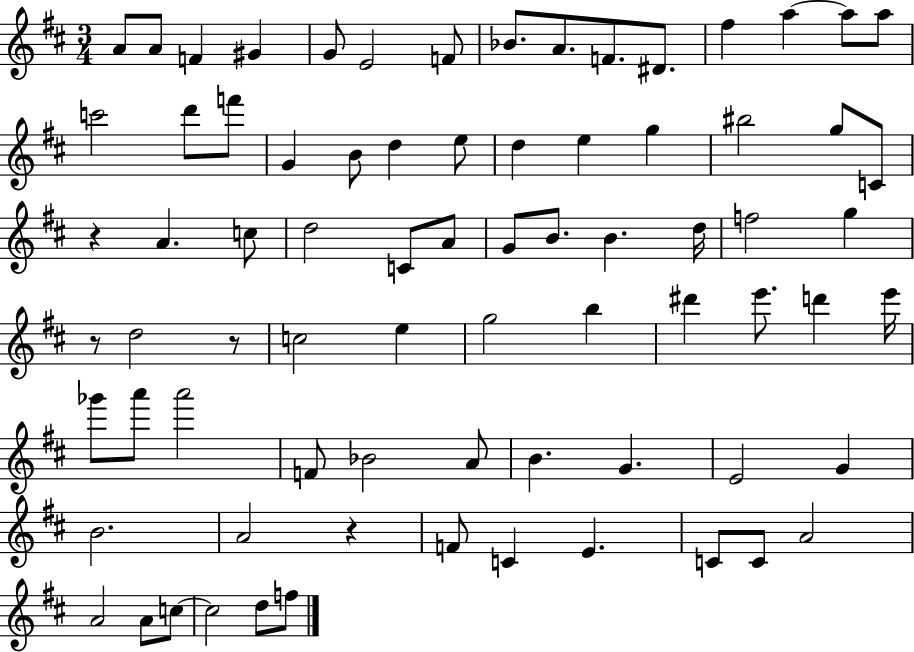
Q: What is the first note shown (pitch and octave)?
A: A4